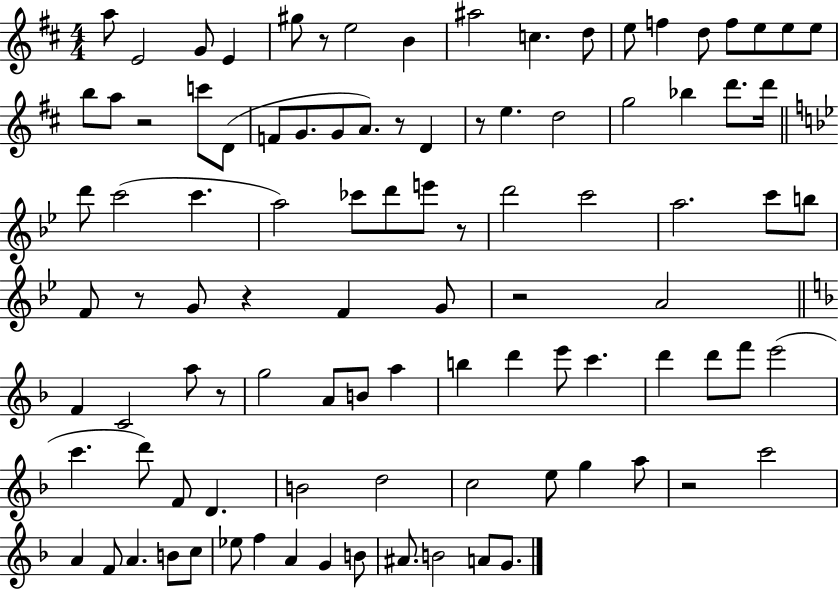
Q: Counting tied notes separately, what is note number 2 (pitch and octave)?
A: E4